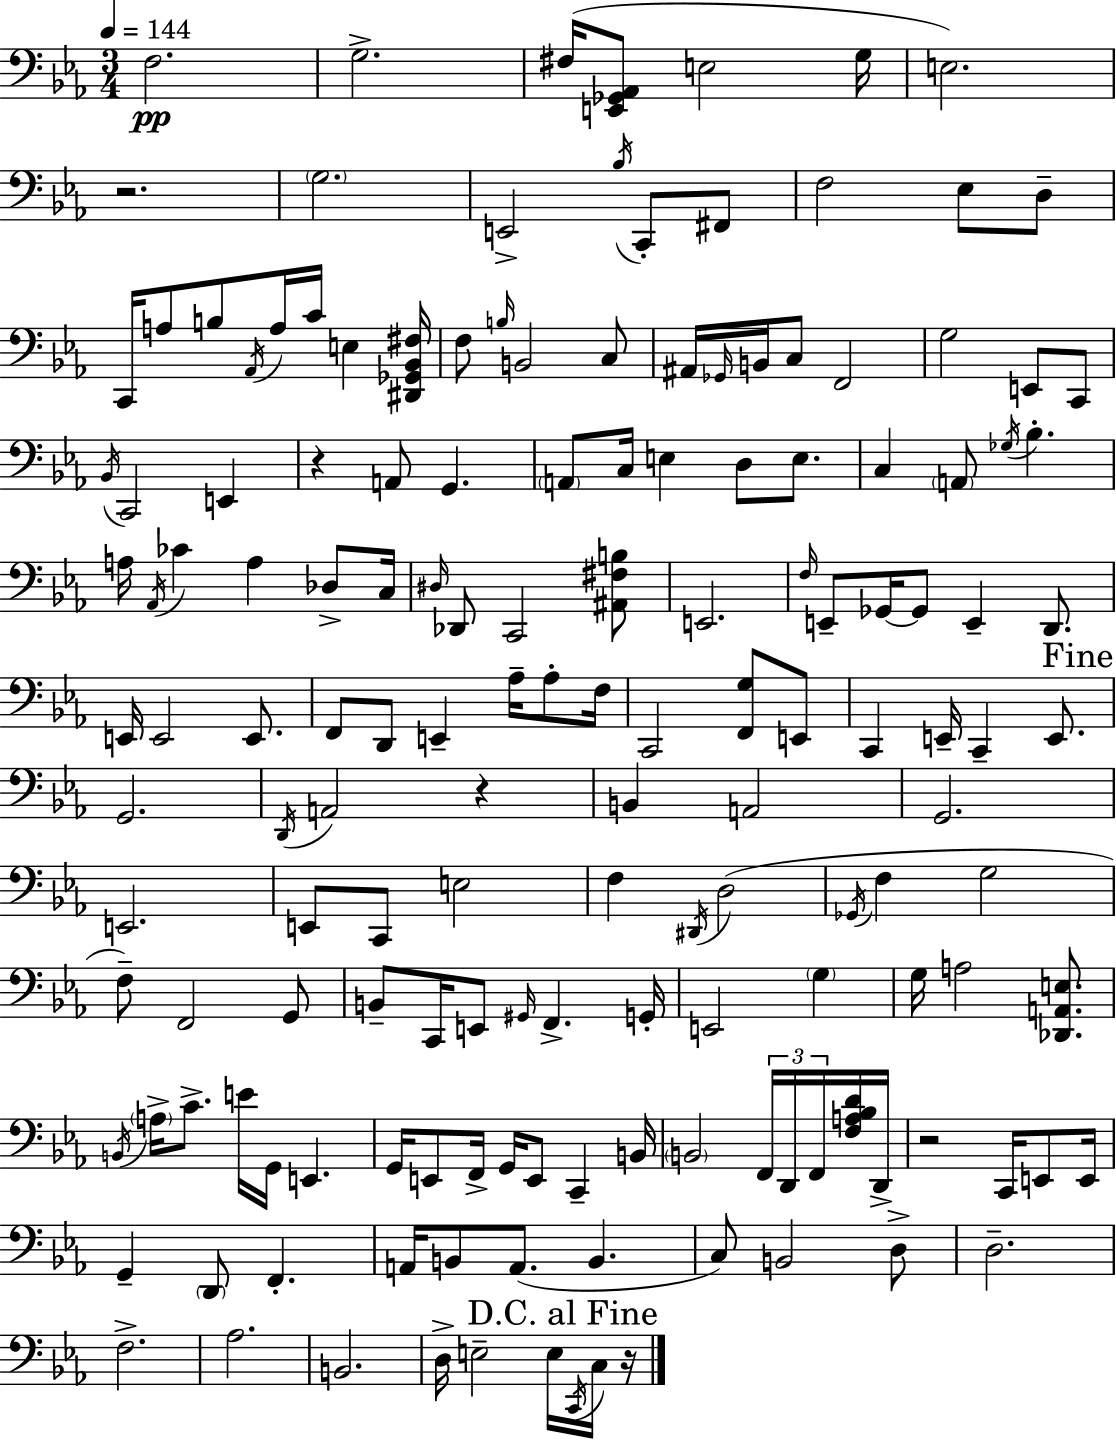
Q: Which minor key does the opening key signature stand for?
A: C minor